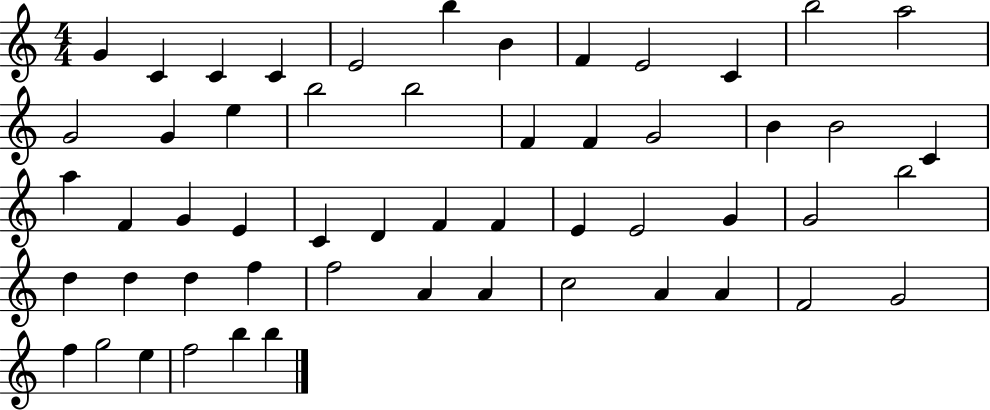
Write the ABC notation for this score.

X:1
T:
M:4/4
L:1/8
K:C
G2 C2 C2 C2 | E4 b2 B2 | F2 E4 C2 | b4 a4 |
G4 G2 e2 | b4 b4 | F2 F2 G4 | B2 B4 C2 |
a2 F2 G2 E2 | C2 D2 F2 F2 | E2 E4 G2 | G4 b4 |
d2 d2 d2 f2 | f4 A2 A2 | c4 A2 A2 | F4 G4 |
f2 g4 e2 | f4 b2 b2 |]